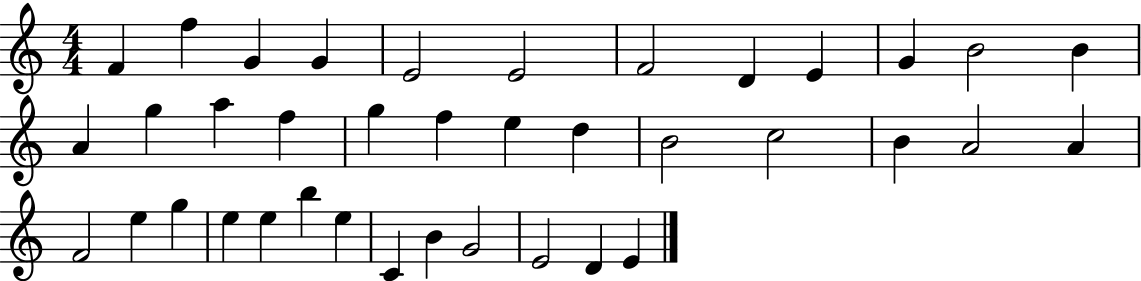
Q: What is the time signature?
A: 4/4